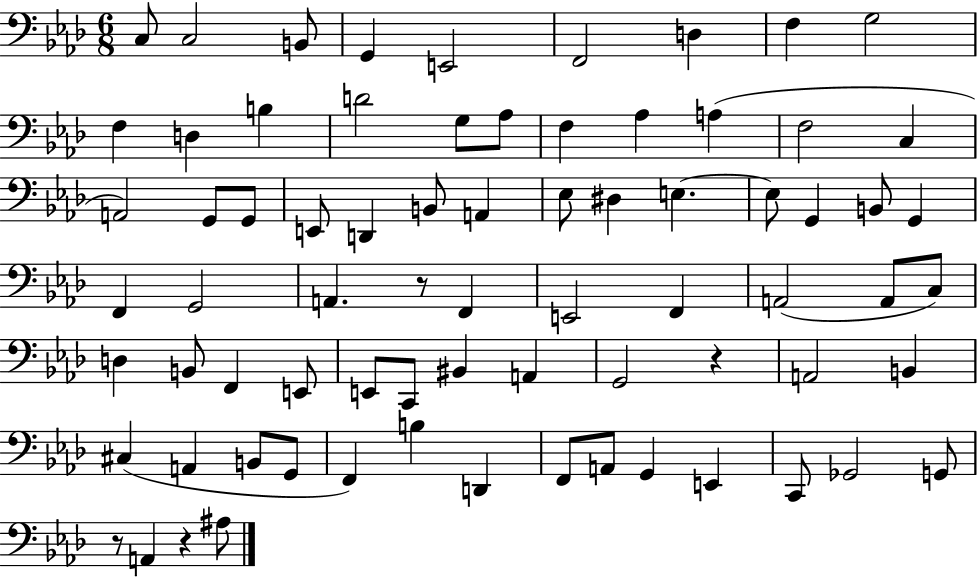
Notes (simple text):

C3/e C3/h B2/e G2/q E2/h F2/h D3/q F3/q G3/h F3/q D3/q B3/q D4/h G3/e Ab3/e F3/q Ab3/q A3/q F3/h C3/q A2/h G2/e G2/e E2/e D2/q B2/e A2/q Eb3/e D#3/q E3/q. E3/e G2/q B2/e G2/q F2/q G2/h A2/q. R/e F2/q E2/h F2/q A2/h A2/e C3/e D3/q B2/e F2/q E2/e E2/e C2/e B#2/q A2/q G2/h R/q A2/h B2/q C#3/q A2/q B2/e G2/e F2/q B3/q D2/q F2/e A2/e G2/q E2/q C2/e Gb2/h G2/e R/e A2/q R/q A#3/e